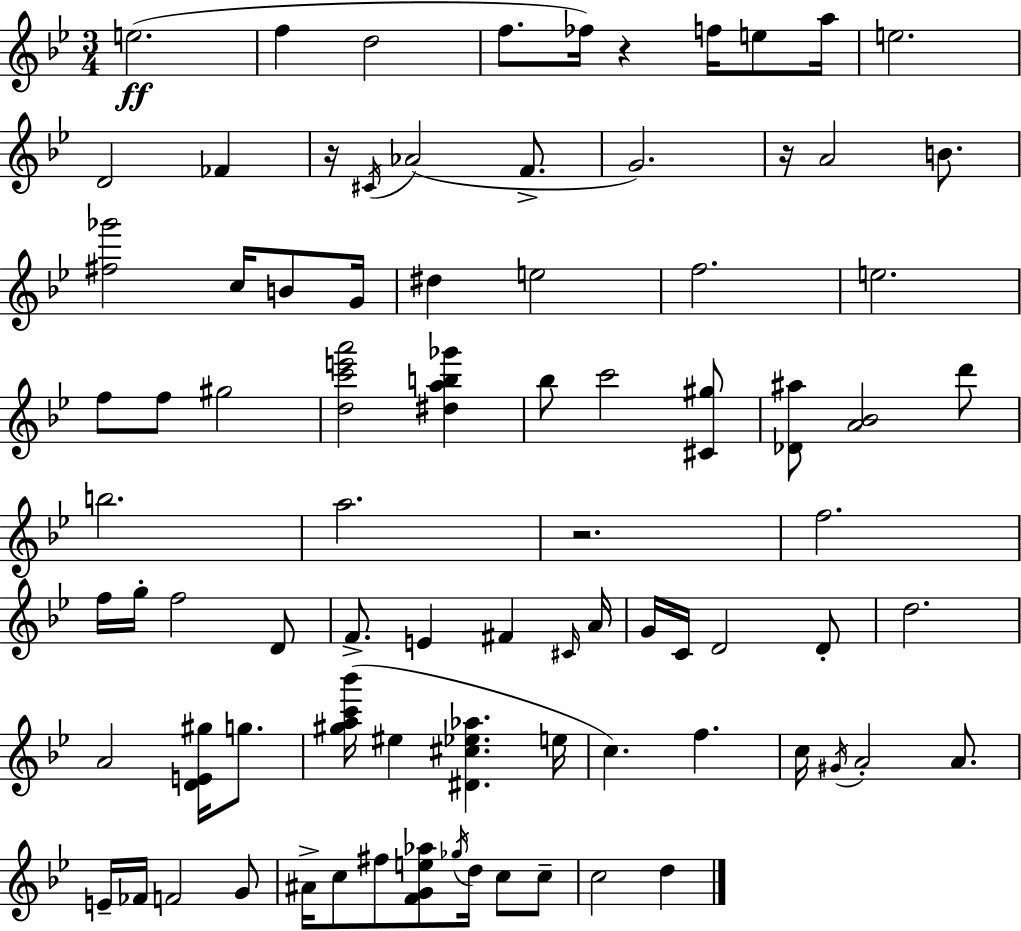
{
  \clef treble
  \numericTimeSignature
  \time 3/4
  \key bes \major
  e''2.(\ff | f''4 d''2 | f''8. fes''16) r4 f''16 e''8 a''16 | e''2. | \break d'2 fes'4 | r16 \acciaccatura { cis'16 }( aes'2 f'8.-> | g'2.) | r16 a'2 b'8. | \break <fis'' ges'''>2 c''16 b'8 g'16 | dis''4 e''2 | f''2. | e''2. | \break f''8 f''8 gis''2 | <d'' c''' e''' a'''>2 <dis'' a'' b'' ges'''>4 | bes''8 c'''2 <cis' gis''>8 | <des' ais''>8 <a' bes'>2 d'''8 | \break b''2. | a''2. | r2. | f''2. | \break f''16 g''16-. f''2 d'8 | f'8.-> e'4 fis'4 \grace { cis'16 } a'16 | g'16 c'16 d'2 d'8-. | d''2. | \break a'2 <d' e' gis''>16 g''8. | <gis'' a'' c''' bes'''>16( eis''4 <dis' cis'' ees'' aes''>4. e''16 | c''4.) f''4. | c''16 \acciaccatura { gis'16 } a'2-. a'8. | \break e'16-- fes'16 f'2 g'8 | ais'16-> c''8 fis''8 <f' g' e'' aes''>8 \acciaccatura { ges''16 } d''16 c''8 c''8-- | c''2 d''4 | \bar "|."
}